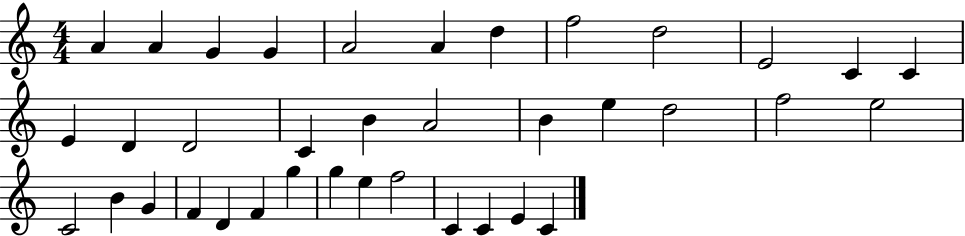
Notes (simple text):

A4/q A4/q G4/q G4/q A4/h A4/q D5/q F5/h D5/h E4/h C4/q C4/q E4/q D4/q D4/h C4/q B4/q A4/h B4/q E5/q D5/h F5/h E5/h C4/h B4/q G4/q F4/q D4/q F4/q G5/q G5/q E5/q F5/h C4/q C4/q E4/q C4/q